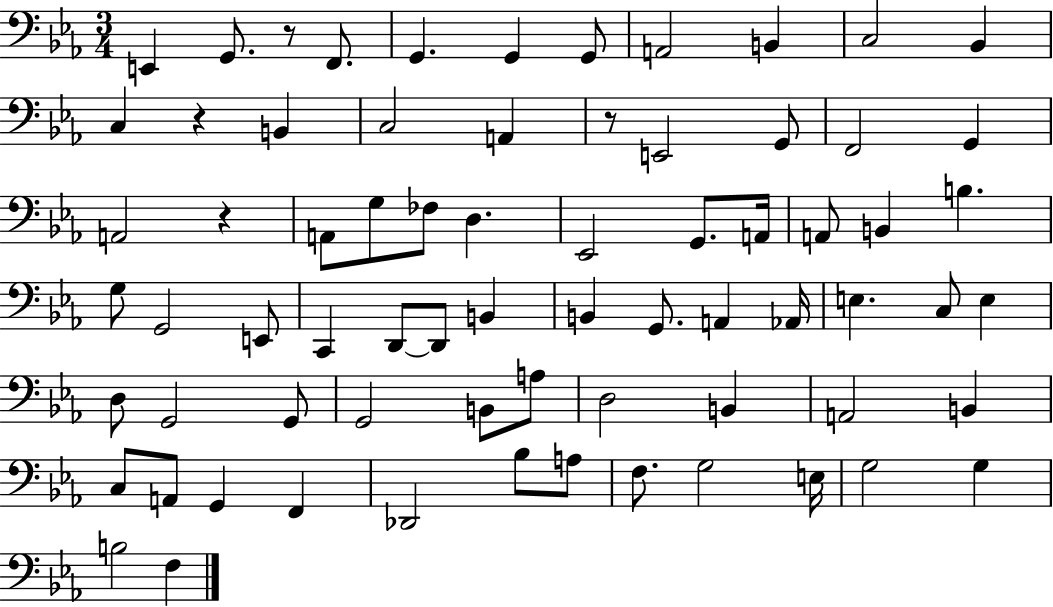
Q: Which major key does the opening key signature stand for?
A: Eb major